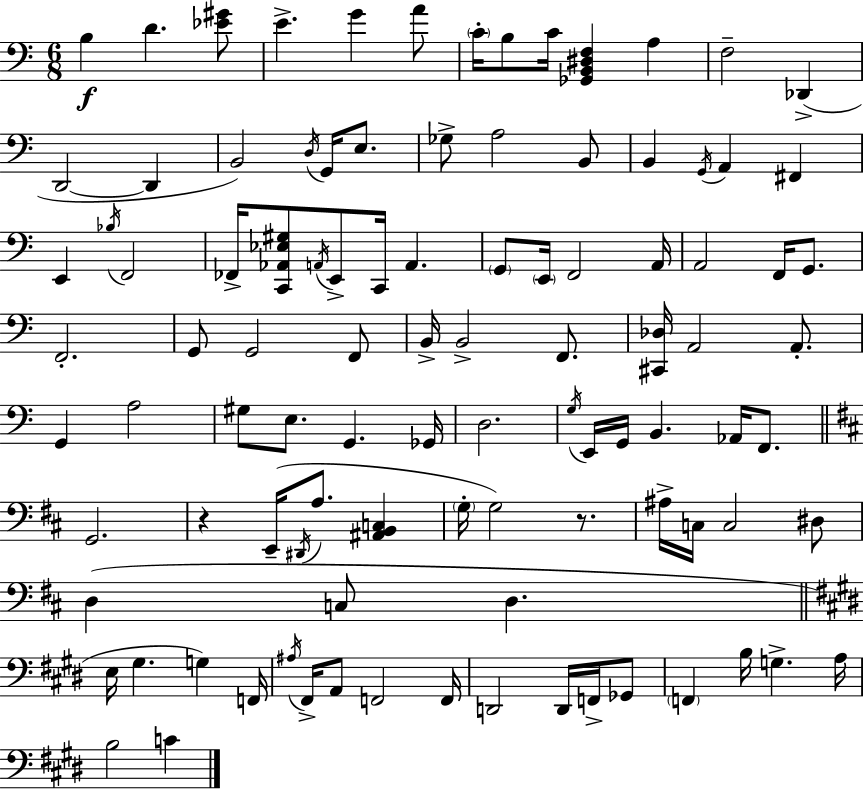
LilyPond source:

{
  \clef bass
  \numericTimeSignature
  \time 6/8
  \key a \minor
  b4\f d'4. <ees' gis'>8 | e'4.-> g'4 a'8 | \parenthesize c'16-. b8 c'16 <ges, b, dis f>4 a4 | f2-- des,4->( | \break d,2~ d,4 | b,2) \acciaccatura { d16 } g,16 e8. | ges8-> a2 b,8 | b,4 \acciaccatura { g,16 } a,4 fis,4 | \break e,4 \acciaccatura { bes16 } f,2 | fes,16-> <c, aes, ees gis>8 \acciaccatura { a,16 } e,8-> c,16 a,4. | \parenthesize g,8 \parenthesize e,16 f,2 a,16 | a,2 f,16 g,8. | \break f,2.-. | g,8 g,2 f,8 | b,16-> b,2-> f,8. | <cis, des>16 a,2 a,8.-. | \break g,4 a2 | gis8 e8. g,4. ges,16 | d2. | \acciaccatura { g16 } e,16 g,16 b,4. aes,16 f,8. | \break \bar "||" \break \key d \major g,2. | r4 e,16--( \acciaccatura { dis,16 } a8. <ais, b, c>4 | \parenthesize g16-. g2) r8. | ais16-> c16 c2 dis8 | \break d4( c8 d4. | \bar "||" \break \key e \major e16 gis4. g4) f,16 | \acciaccatura { ais16 } fis,16-> a,8 f,2 f,16 | d,2 d,16 f,16-> ges,8 | \parenthesize f,4 b16 g4.-> a16 | \break b2 c'4 | \bar "|."
}